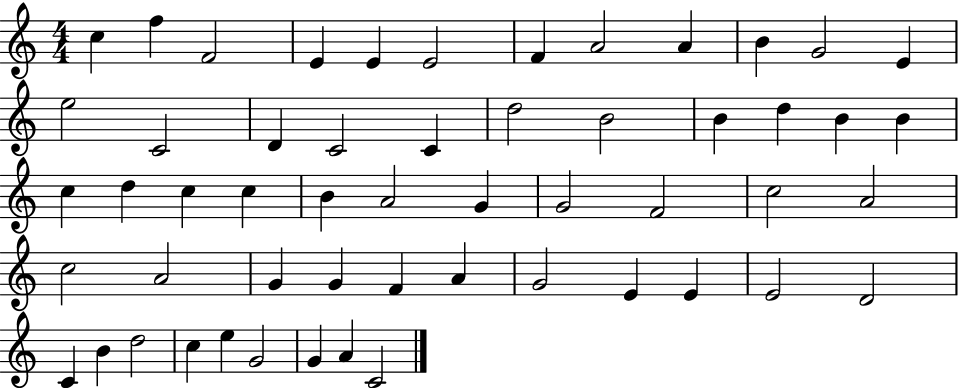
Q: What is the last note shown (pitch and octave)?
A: C4